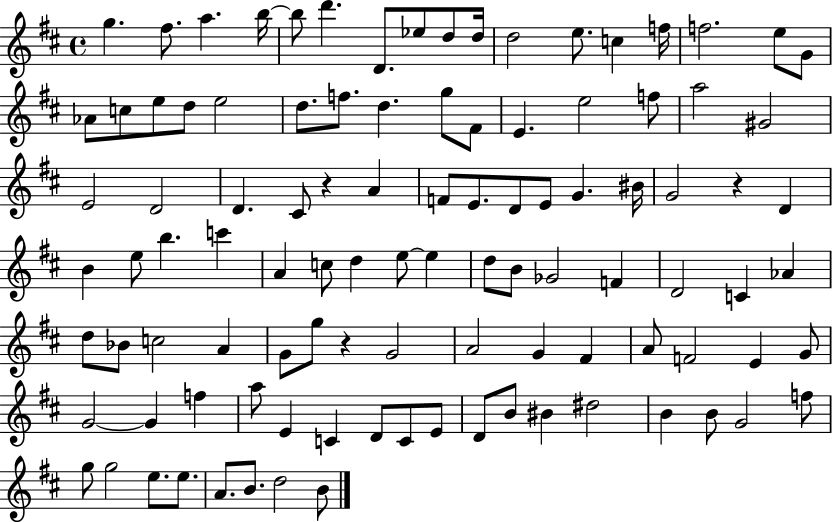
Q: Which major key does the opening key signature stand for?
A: D major